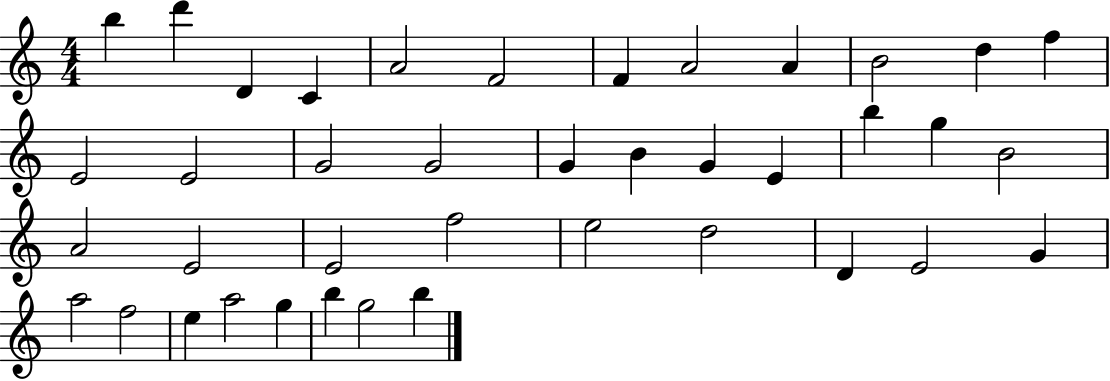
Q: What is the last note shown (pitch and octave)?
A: B5